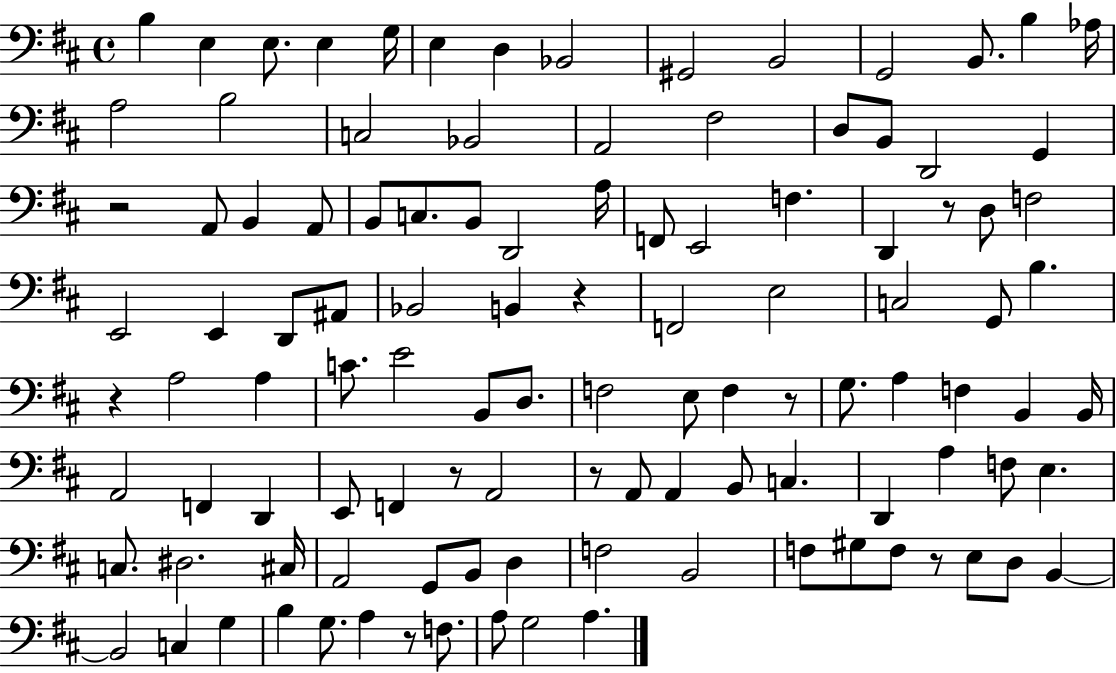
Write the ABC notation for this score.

X:1
T:
M:C
L:1/8
K:D clef=bass
B,2 E,2 E,3/2 E,2 G,/2 | E,2 D,2 _B,,4 | ^G,,4 B,,4 | G,,4 B,,3/2 B,2 _A,/2 |
A,4 B,4 | =C,4 _B,,4 | A,,4 F,4 | D, B,, D,,4 G,,2 |
z4 A,, B,,2 A,, | B,, =C,3/2 B,, D,,4 A,/2 | =F,, E,,4 =F,3 | D,,2 z D, =F,4 |
E,,4 E,,2 D,, ^A,, | _B,,4 =B,,2 z2 | =F,,4 E,4 | =C,4 G,, B,3 |
z2 A,4 A,2 | =C3/2 E4 B,, D,3/2 | =F,4 E, =F,2 z | G,3/2 A,2 =F,2 B,,2 B,,/2 |
A,,4 =F,,2 D,,2 | E,, =F,,2 z A,,4 | z A,, A,,2 B,, =C,3 | D,,2 A,2 =F, E,3 |
=C,3/2 ^D,6 ^C,/2 | A,,4 G,, B,, D,2 | =F,4 B,,4 | =F, ^G, =F, z E, D, B,,2- |
B,,4 =C,2 G,2 | B,2 G,3/2 A,2 z =F,3/2 | A, G,4 A,3 |]